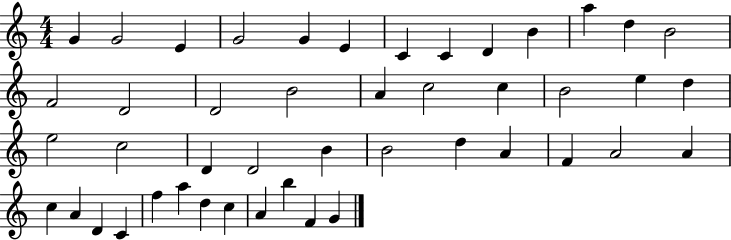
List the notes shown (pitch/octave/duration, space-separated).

G4/q G4/h E4/q G4/h G4/q E4/q C4/q C4/q D4/q B4/q A5/q D5/q B4/h F4/h D4/h D4/h B4/h A4/q C5/h C5/q B4/h E5/q D5/q E5/h C5/h D4/q D4/h B4/q B4/h D5/q A4/q F4/q A4/h A4/q C5/q A4/q D4/q C4/q F5/q A5/q D5/q C5/q A4/q B5/q F4/q G4/q